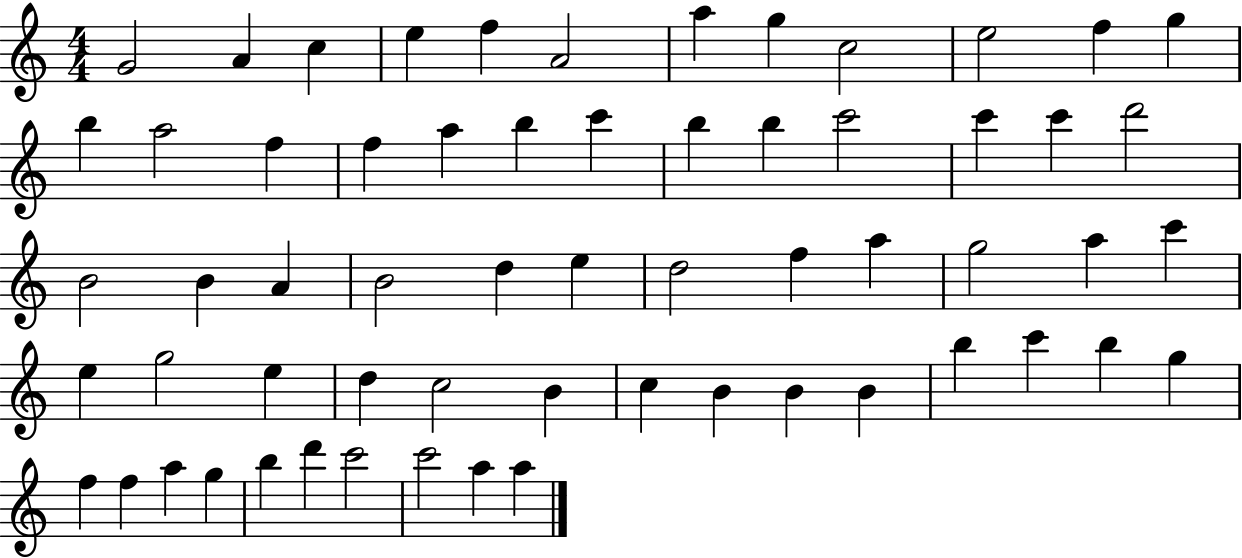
G4/h A4/q C5/q E5/q F5/q A4/h A5/q G5/q C5/h E5/h F5/q G5/q B5/q A5/h F5/q F5/q A5/q B5/q C6/q B5/q B5/q C6/h C6/q C6/q D6/h B4/h B4/q A4/q B4/h D5/q E5/q D5/h F5/q A5/q G5/h A5/q C6/q E5/q G5/h E5/q D5/q C5/h B4/q C5/q B4/q B4/q B4/q B5/q C6/q B5/q G5/q F5/q F5/q A5/q G5/q B5/q D6/q C6/h C6/h A5/q A5/q